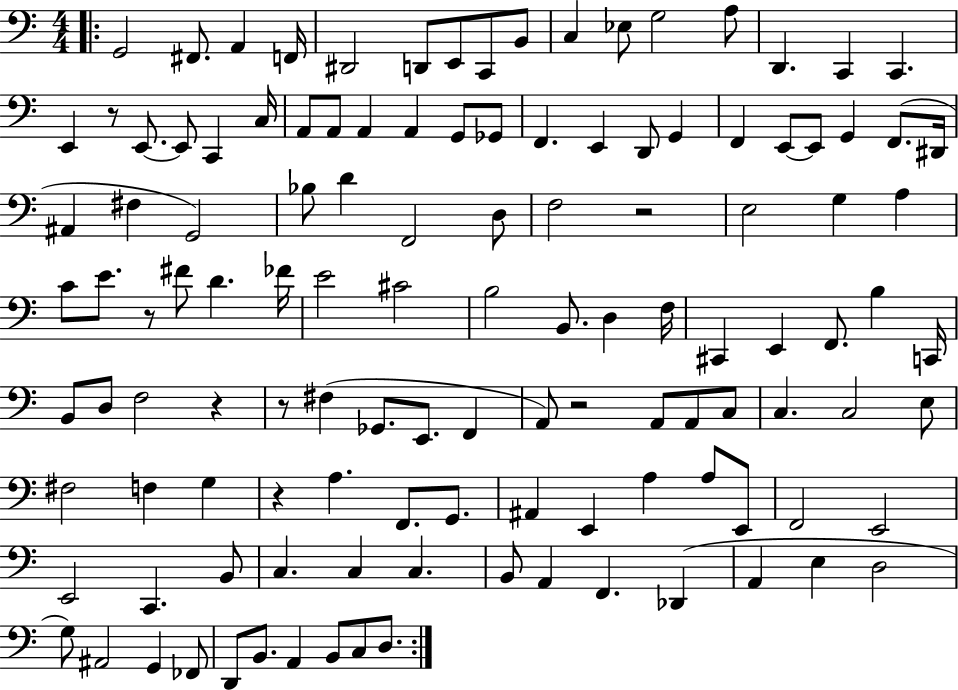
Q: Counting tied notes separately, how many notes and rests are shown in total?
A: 121